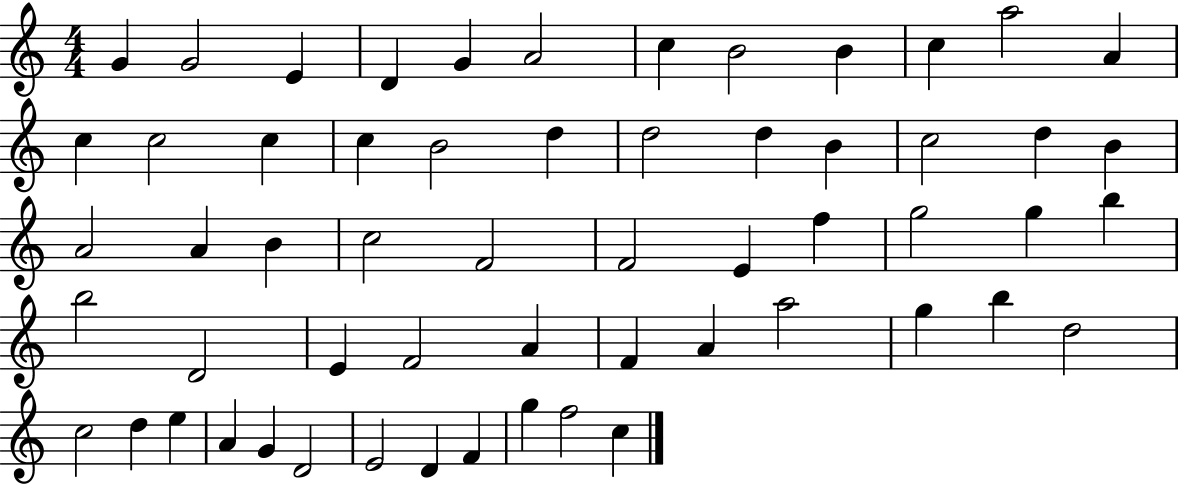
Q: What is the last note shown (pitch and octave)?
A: C5